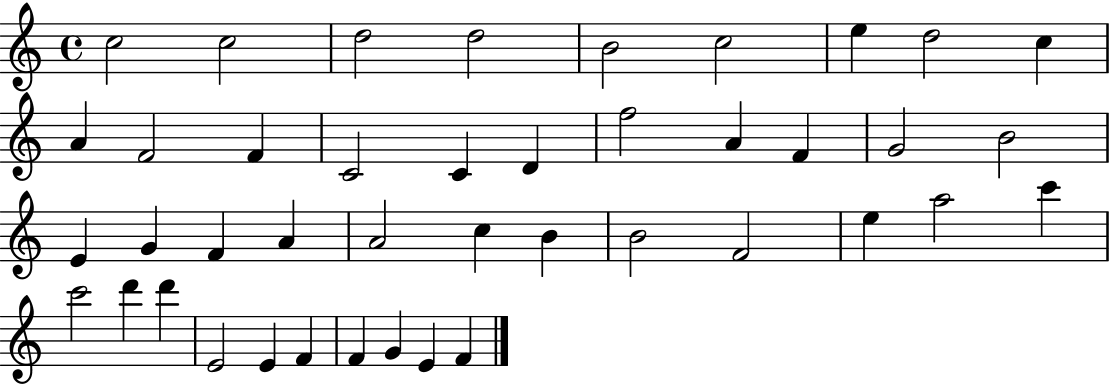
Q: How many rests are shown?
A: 0